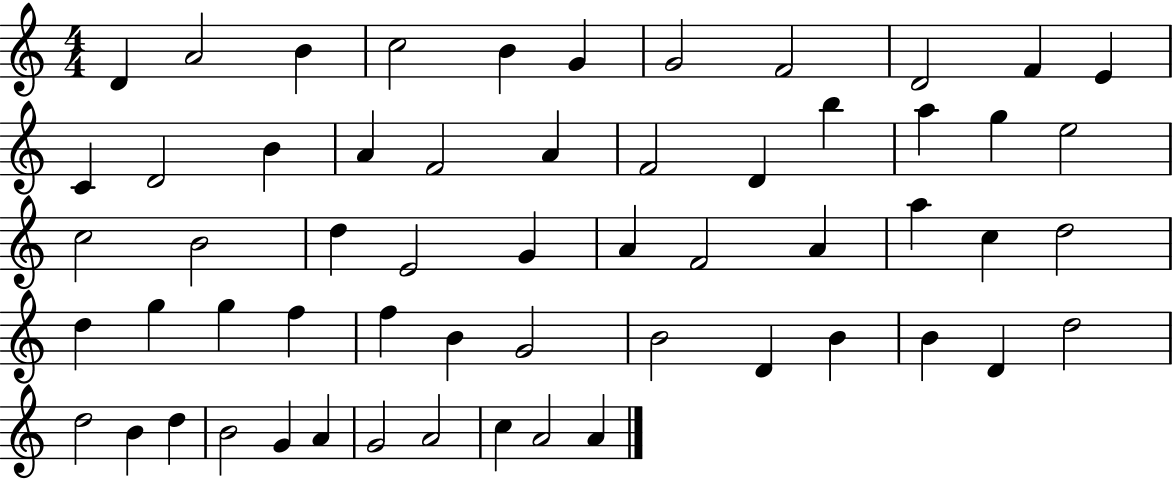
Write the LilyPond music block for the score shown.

{
  \clef treble
  \numericTimeSignature
  \time 4/4
  \key c \major
  d'4 a'2 b'4 | c''2 b'4 g'4 | g'2 f'2 | d'2 f'4 e'4 | \break c'4 d'2 b'4 | a'4 f'2 a'4 | f'2 d'4 b''4 | a''4 g''4 e''2 | \break c''2 b'2 | d''4 e'2 g'4 | a'4 f'2 a'4 | a''4 c''4 d''2 | \break d''4 g''4 g''4 f''4 | f''4 b'4 g'2 | b'2 d'4 b'4 | b'4 d'4 d''2 | \break d''2 b'4 d''4 | b'2 g'4 a'4 | g'2 a'2 | c''4 a'2 a'4 | \break \bar "|."
}